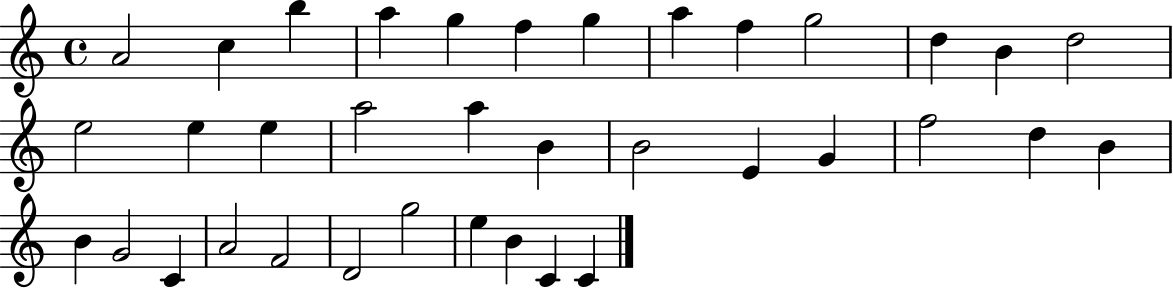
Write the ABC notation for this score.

X:1
T:
M:C
L:1/8
K:C
A4 c2 b2 | a2 g2 f2 g2 | a2 f2 g4 | d2 B2 d4 |
e4 e2 e2 | a4 a2 B2 | B4 E2 G2 | f4 d2 B2 |
B2 G4 C2 | A4 F4 | D4 g4 | e2 B2 C2 C2 |]